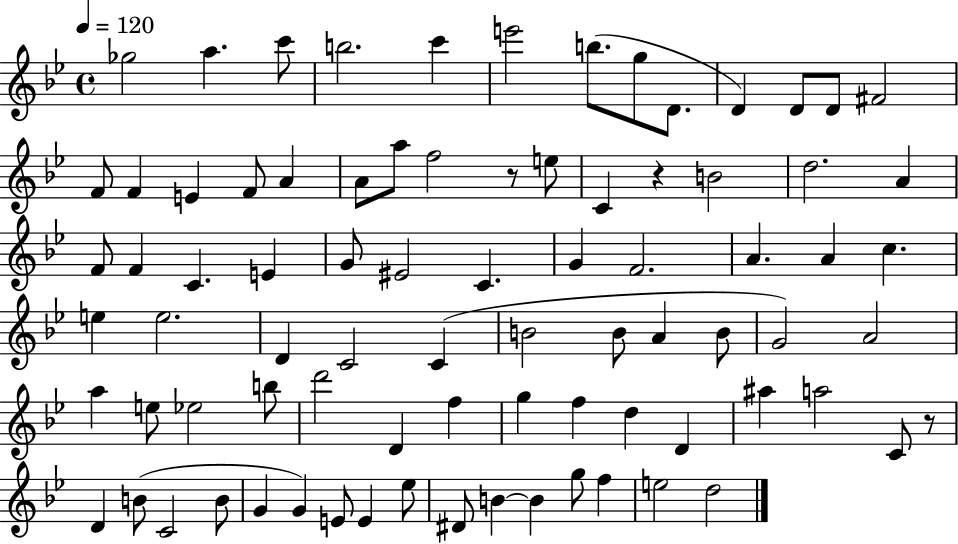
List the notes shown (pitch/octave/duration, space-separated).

Gb5/h A5/q. C6/e B5/h. C6/q E6/h B5/e. G5/e D4/e. D4/q D4/e D4/e F#4/h F4/e F4/q E4/q F4/e A4/q A4/e A5/e F5/h R/e E5/e C4/q R/q B4/h D5/h. A4/q F4/e F4/q C4/q. E4/q G4/e E#4/h C4/q. G4/q F4/h. A4/q. A4/q C5/q. E5/q E5/h. D4/q C4/h C4/q B4/h B4/e A4/q B4/e G4/h A4/h A5/q E5/e Eb5/h B5/e D6/h D4/q F5/q G5/q F5/q D5/q D4/q A#5/q A5/h C4/e R/e D4/q B4/e C4/h B4/e G4/q G4/q E4/e E4/q Eb5/e D#4/e B4/q B4/q G5/e F5/q E5/h D5/h